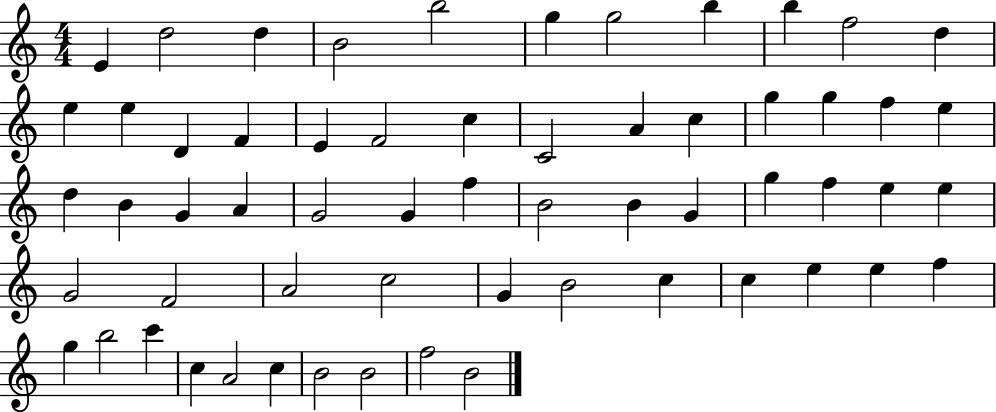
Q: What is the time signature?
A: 4/4